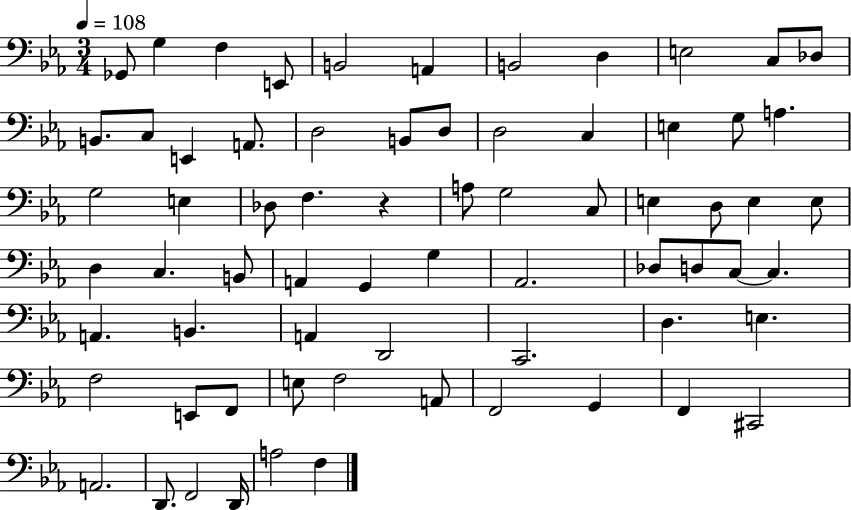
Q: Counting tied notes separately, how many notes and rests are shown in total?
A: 69